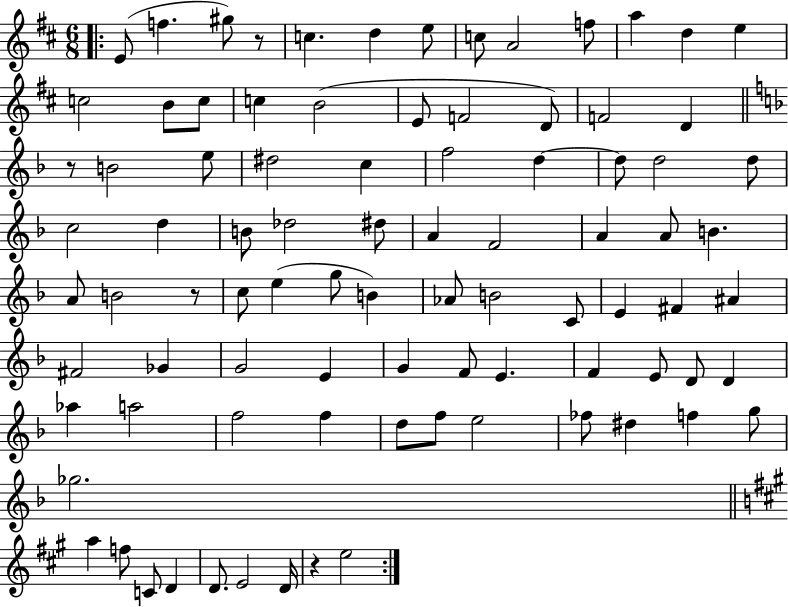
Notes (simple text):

E4/e F5/q. G#5/e R/e C5/q. D5/q E5/e C5/e A4/h F5/e A5/q D5/q E5/q C5/h B4/e C5/e C5/q B4/h E4/e F4/h D4/e F4/h D4/q R/e B4/h E5/e D#5/h C5/q F5/h D5/q D5/e D5/h D5/e C5/h D5/q B4/e Db5/h D#5/e A4/q F4/h A4/q A4/e B4/q. A4/e B4/h R/e C5/e E5/q G5/e B4/q Ab4/e B4/h C4/e E4/q F#4/q A#4/q F#4/h Gb4/q G4/h E4/q G4/q F4/e E4/q. F4/q E4/e D4/e D4/q Ab5/q A5/h F5/h F5/q D5/e F5/e E5/h Fb5/e D#5/q F5/q G5/e Gb5/h. A5/q F5/e C4/e D4/q D4/e. E4/h D4/s R/q E5/h